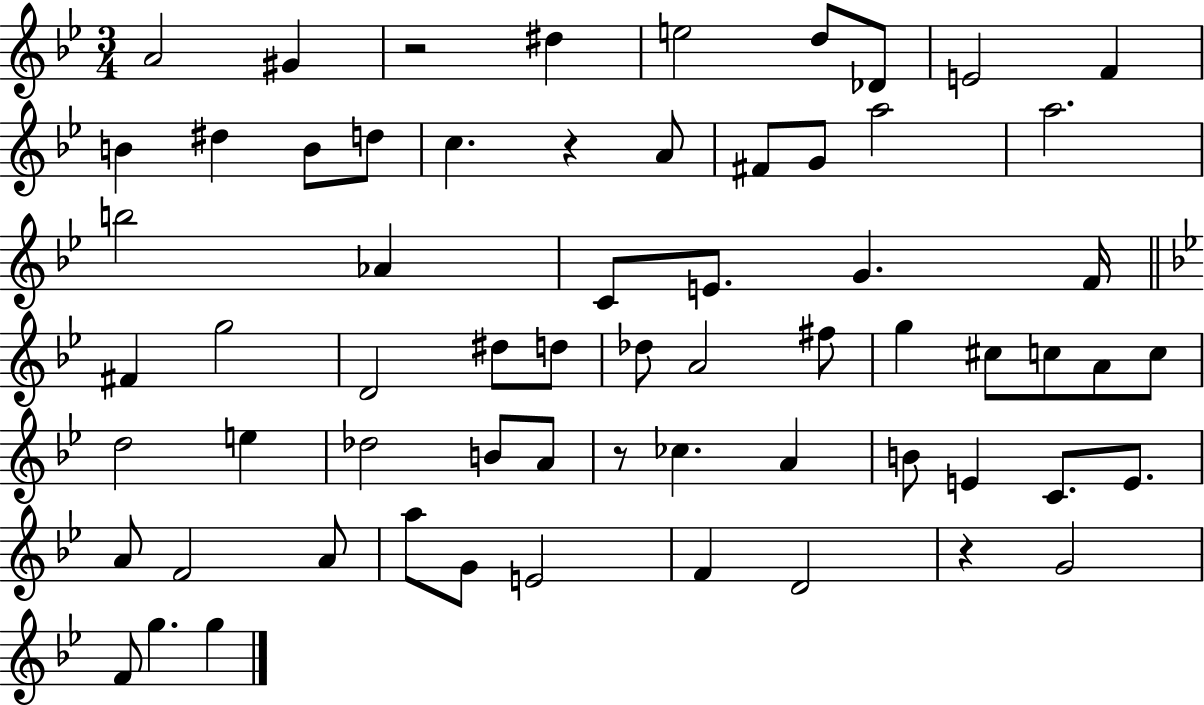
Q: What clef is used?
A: treble